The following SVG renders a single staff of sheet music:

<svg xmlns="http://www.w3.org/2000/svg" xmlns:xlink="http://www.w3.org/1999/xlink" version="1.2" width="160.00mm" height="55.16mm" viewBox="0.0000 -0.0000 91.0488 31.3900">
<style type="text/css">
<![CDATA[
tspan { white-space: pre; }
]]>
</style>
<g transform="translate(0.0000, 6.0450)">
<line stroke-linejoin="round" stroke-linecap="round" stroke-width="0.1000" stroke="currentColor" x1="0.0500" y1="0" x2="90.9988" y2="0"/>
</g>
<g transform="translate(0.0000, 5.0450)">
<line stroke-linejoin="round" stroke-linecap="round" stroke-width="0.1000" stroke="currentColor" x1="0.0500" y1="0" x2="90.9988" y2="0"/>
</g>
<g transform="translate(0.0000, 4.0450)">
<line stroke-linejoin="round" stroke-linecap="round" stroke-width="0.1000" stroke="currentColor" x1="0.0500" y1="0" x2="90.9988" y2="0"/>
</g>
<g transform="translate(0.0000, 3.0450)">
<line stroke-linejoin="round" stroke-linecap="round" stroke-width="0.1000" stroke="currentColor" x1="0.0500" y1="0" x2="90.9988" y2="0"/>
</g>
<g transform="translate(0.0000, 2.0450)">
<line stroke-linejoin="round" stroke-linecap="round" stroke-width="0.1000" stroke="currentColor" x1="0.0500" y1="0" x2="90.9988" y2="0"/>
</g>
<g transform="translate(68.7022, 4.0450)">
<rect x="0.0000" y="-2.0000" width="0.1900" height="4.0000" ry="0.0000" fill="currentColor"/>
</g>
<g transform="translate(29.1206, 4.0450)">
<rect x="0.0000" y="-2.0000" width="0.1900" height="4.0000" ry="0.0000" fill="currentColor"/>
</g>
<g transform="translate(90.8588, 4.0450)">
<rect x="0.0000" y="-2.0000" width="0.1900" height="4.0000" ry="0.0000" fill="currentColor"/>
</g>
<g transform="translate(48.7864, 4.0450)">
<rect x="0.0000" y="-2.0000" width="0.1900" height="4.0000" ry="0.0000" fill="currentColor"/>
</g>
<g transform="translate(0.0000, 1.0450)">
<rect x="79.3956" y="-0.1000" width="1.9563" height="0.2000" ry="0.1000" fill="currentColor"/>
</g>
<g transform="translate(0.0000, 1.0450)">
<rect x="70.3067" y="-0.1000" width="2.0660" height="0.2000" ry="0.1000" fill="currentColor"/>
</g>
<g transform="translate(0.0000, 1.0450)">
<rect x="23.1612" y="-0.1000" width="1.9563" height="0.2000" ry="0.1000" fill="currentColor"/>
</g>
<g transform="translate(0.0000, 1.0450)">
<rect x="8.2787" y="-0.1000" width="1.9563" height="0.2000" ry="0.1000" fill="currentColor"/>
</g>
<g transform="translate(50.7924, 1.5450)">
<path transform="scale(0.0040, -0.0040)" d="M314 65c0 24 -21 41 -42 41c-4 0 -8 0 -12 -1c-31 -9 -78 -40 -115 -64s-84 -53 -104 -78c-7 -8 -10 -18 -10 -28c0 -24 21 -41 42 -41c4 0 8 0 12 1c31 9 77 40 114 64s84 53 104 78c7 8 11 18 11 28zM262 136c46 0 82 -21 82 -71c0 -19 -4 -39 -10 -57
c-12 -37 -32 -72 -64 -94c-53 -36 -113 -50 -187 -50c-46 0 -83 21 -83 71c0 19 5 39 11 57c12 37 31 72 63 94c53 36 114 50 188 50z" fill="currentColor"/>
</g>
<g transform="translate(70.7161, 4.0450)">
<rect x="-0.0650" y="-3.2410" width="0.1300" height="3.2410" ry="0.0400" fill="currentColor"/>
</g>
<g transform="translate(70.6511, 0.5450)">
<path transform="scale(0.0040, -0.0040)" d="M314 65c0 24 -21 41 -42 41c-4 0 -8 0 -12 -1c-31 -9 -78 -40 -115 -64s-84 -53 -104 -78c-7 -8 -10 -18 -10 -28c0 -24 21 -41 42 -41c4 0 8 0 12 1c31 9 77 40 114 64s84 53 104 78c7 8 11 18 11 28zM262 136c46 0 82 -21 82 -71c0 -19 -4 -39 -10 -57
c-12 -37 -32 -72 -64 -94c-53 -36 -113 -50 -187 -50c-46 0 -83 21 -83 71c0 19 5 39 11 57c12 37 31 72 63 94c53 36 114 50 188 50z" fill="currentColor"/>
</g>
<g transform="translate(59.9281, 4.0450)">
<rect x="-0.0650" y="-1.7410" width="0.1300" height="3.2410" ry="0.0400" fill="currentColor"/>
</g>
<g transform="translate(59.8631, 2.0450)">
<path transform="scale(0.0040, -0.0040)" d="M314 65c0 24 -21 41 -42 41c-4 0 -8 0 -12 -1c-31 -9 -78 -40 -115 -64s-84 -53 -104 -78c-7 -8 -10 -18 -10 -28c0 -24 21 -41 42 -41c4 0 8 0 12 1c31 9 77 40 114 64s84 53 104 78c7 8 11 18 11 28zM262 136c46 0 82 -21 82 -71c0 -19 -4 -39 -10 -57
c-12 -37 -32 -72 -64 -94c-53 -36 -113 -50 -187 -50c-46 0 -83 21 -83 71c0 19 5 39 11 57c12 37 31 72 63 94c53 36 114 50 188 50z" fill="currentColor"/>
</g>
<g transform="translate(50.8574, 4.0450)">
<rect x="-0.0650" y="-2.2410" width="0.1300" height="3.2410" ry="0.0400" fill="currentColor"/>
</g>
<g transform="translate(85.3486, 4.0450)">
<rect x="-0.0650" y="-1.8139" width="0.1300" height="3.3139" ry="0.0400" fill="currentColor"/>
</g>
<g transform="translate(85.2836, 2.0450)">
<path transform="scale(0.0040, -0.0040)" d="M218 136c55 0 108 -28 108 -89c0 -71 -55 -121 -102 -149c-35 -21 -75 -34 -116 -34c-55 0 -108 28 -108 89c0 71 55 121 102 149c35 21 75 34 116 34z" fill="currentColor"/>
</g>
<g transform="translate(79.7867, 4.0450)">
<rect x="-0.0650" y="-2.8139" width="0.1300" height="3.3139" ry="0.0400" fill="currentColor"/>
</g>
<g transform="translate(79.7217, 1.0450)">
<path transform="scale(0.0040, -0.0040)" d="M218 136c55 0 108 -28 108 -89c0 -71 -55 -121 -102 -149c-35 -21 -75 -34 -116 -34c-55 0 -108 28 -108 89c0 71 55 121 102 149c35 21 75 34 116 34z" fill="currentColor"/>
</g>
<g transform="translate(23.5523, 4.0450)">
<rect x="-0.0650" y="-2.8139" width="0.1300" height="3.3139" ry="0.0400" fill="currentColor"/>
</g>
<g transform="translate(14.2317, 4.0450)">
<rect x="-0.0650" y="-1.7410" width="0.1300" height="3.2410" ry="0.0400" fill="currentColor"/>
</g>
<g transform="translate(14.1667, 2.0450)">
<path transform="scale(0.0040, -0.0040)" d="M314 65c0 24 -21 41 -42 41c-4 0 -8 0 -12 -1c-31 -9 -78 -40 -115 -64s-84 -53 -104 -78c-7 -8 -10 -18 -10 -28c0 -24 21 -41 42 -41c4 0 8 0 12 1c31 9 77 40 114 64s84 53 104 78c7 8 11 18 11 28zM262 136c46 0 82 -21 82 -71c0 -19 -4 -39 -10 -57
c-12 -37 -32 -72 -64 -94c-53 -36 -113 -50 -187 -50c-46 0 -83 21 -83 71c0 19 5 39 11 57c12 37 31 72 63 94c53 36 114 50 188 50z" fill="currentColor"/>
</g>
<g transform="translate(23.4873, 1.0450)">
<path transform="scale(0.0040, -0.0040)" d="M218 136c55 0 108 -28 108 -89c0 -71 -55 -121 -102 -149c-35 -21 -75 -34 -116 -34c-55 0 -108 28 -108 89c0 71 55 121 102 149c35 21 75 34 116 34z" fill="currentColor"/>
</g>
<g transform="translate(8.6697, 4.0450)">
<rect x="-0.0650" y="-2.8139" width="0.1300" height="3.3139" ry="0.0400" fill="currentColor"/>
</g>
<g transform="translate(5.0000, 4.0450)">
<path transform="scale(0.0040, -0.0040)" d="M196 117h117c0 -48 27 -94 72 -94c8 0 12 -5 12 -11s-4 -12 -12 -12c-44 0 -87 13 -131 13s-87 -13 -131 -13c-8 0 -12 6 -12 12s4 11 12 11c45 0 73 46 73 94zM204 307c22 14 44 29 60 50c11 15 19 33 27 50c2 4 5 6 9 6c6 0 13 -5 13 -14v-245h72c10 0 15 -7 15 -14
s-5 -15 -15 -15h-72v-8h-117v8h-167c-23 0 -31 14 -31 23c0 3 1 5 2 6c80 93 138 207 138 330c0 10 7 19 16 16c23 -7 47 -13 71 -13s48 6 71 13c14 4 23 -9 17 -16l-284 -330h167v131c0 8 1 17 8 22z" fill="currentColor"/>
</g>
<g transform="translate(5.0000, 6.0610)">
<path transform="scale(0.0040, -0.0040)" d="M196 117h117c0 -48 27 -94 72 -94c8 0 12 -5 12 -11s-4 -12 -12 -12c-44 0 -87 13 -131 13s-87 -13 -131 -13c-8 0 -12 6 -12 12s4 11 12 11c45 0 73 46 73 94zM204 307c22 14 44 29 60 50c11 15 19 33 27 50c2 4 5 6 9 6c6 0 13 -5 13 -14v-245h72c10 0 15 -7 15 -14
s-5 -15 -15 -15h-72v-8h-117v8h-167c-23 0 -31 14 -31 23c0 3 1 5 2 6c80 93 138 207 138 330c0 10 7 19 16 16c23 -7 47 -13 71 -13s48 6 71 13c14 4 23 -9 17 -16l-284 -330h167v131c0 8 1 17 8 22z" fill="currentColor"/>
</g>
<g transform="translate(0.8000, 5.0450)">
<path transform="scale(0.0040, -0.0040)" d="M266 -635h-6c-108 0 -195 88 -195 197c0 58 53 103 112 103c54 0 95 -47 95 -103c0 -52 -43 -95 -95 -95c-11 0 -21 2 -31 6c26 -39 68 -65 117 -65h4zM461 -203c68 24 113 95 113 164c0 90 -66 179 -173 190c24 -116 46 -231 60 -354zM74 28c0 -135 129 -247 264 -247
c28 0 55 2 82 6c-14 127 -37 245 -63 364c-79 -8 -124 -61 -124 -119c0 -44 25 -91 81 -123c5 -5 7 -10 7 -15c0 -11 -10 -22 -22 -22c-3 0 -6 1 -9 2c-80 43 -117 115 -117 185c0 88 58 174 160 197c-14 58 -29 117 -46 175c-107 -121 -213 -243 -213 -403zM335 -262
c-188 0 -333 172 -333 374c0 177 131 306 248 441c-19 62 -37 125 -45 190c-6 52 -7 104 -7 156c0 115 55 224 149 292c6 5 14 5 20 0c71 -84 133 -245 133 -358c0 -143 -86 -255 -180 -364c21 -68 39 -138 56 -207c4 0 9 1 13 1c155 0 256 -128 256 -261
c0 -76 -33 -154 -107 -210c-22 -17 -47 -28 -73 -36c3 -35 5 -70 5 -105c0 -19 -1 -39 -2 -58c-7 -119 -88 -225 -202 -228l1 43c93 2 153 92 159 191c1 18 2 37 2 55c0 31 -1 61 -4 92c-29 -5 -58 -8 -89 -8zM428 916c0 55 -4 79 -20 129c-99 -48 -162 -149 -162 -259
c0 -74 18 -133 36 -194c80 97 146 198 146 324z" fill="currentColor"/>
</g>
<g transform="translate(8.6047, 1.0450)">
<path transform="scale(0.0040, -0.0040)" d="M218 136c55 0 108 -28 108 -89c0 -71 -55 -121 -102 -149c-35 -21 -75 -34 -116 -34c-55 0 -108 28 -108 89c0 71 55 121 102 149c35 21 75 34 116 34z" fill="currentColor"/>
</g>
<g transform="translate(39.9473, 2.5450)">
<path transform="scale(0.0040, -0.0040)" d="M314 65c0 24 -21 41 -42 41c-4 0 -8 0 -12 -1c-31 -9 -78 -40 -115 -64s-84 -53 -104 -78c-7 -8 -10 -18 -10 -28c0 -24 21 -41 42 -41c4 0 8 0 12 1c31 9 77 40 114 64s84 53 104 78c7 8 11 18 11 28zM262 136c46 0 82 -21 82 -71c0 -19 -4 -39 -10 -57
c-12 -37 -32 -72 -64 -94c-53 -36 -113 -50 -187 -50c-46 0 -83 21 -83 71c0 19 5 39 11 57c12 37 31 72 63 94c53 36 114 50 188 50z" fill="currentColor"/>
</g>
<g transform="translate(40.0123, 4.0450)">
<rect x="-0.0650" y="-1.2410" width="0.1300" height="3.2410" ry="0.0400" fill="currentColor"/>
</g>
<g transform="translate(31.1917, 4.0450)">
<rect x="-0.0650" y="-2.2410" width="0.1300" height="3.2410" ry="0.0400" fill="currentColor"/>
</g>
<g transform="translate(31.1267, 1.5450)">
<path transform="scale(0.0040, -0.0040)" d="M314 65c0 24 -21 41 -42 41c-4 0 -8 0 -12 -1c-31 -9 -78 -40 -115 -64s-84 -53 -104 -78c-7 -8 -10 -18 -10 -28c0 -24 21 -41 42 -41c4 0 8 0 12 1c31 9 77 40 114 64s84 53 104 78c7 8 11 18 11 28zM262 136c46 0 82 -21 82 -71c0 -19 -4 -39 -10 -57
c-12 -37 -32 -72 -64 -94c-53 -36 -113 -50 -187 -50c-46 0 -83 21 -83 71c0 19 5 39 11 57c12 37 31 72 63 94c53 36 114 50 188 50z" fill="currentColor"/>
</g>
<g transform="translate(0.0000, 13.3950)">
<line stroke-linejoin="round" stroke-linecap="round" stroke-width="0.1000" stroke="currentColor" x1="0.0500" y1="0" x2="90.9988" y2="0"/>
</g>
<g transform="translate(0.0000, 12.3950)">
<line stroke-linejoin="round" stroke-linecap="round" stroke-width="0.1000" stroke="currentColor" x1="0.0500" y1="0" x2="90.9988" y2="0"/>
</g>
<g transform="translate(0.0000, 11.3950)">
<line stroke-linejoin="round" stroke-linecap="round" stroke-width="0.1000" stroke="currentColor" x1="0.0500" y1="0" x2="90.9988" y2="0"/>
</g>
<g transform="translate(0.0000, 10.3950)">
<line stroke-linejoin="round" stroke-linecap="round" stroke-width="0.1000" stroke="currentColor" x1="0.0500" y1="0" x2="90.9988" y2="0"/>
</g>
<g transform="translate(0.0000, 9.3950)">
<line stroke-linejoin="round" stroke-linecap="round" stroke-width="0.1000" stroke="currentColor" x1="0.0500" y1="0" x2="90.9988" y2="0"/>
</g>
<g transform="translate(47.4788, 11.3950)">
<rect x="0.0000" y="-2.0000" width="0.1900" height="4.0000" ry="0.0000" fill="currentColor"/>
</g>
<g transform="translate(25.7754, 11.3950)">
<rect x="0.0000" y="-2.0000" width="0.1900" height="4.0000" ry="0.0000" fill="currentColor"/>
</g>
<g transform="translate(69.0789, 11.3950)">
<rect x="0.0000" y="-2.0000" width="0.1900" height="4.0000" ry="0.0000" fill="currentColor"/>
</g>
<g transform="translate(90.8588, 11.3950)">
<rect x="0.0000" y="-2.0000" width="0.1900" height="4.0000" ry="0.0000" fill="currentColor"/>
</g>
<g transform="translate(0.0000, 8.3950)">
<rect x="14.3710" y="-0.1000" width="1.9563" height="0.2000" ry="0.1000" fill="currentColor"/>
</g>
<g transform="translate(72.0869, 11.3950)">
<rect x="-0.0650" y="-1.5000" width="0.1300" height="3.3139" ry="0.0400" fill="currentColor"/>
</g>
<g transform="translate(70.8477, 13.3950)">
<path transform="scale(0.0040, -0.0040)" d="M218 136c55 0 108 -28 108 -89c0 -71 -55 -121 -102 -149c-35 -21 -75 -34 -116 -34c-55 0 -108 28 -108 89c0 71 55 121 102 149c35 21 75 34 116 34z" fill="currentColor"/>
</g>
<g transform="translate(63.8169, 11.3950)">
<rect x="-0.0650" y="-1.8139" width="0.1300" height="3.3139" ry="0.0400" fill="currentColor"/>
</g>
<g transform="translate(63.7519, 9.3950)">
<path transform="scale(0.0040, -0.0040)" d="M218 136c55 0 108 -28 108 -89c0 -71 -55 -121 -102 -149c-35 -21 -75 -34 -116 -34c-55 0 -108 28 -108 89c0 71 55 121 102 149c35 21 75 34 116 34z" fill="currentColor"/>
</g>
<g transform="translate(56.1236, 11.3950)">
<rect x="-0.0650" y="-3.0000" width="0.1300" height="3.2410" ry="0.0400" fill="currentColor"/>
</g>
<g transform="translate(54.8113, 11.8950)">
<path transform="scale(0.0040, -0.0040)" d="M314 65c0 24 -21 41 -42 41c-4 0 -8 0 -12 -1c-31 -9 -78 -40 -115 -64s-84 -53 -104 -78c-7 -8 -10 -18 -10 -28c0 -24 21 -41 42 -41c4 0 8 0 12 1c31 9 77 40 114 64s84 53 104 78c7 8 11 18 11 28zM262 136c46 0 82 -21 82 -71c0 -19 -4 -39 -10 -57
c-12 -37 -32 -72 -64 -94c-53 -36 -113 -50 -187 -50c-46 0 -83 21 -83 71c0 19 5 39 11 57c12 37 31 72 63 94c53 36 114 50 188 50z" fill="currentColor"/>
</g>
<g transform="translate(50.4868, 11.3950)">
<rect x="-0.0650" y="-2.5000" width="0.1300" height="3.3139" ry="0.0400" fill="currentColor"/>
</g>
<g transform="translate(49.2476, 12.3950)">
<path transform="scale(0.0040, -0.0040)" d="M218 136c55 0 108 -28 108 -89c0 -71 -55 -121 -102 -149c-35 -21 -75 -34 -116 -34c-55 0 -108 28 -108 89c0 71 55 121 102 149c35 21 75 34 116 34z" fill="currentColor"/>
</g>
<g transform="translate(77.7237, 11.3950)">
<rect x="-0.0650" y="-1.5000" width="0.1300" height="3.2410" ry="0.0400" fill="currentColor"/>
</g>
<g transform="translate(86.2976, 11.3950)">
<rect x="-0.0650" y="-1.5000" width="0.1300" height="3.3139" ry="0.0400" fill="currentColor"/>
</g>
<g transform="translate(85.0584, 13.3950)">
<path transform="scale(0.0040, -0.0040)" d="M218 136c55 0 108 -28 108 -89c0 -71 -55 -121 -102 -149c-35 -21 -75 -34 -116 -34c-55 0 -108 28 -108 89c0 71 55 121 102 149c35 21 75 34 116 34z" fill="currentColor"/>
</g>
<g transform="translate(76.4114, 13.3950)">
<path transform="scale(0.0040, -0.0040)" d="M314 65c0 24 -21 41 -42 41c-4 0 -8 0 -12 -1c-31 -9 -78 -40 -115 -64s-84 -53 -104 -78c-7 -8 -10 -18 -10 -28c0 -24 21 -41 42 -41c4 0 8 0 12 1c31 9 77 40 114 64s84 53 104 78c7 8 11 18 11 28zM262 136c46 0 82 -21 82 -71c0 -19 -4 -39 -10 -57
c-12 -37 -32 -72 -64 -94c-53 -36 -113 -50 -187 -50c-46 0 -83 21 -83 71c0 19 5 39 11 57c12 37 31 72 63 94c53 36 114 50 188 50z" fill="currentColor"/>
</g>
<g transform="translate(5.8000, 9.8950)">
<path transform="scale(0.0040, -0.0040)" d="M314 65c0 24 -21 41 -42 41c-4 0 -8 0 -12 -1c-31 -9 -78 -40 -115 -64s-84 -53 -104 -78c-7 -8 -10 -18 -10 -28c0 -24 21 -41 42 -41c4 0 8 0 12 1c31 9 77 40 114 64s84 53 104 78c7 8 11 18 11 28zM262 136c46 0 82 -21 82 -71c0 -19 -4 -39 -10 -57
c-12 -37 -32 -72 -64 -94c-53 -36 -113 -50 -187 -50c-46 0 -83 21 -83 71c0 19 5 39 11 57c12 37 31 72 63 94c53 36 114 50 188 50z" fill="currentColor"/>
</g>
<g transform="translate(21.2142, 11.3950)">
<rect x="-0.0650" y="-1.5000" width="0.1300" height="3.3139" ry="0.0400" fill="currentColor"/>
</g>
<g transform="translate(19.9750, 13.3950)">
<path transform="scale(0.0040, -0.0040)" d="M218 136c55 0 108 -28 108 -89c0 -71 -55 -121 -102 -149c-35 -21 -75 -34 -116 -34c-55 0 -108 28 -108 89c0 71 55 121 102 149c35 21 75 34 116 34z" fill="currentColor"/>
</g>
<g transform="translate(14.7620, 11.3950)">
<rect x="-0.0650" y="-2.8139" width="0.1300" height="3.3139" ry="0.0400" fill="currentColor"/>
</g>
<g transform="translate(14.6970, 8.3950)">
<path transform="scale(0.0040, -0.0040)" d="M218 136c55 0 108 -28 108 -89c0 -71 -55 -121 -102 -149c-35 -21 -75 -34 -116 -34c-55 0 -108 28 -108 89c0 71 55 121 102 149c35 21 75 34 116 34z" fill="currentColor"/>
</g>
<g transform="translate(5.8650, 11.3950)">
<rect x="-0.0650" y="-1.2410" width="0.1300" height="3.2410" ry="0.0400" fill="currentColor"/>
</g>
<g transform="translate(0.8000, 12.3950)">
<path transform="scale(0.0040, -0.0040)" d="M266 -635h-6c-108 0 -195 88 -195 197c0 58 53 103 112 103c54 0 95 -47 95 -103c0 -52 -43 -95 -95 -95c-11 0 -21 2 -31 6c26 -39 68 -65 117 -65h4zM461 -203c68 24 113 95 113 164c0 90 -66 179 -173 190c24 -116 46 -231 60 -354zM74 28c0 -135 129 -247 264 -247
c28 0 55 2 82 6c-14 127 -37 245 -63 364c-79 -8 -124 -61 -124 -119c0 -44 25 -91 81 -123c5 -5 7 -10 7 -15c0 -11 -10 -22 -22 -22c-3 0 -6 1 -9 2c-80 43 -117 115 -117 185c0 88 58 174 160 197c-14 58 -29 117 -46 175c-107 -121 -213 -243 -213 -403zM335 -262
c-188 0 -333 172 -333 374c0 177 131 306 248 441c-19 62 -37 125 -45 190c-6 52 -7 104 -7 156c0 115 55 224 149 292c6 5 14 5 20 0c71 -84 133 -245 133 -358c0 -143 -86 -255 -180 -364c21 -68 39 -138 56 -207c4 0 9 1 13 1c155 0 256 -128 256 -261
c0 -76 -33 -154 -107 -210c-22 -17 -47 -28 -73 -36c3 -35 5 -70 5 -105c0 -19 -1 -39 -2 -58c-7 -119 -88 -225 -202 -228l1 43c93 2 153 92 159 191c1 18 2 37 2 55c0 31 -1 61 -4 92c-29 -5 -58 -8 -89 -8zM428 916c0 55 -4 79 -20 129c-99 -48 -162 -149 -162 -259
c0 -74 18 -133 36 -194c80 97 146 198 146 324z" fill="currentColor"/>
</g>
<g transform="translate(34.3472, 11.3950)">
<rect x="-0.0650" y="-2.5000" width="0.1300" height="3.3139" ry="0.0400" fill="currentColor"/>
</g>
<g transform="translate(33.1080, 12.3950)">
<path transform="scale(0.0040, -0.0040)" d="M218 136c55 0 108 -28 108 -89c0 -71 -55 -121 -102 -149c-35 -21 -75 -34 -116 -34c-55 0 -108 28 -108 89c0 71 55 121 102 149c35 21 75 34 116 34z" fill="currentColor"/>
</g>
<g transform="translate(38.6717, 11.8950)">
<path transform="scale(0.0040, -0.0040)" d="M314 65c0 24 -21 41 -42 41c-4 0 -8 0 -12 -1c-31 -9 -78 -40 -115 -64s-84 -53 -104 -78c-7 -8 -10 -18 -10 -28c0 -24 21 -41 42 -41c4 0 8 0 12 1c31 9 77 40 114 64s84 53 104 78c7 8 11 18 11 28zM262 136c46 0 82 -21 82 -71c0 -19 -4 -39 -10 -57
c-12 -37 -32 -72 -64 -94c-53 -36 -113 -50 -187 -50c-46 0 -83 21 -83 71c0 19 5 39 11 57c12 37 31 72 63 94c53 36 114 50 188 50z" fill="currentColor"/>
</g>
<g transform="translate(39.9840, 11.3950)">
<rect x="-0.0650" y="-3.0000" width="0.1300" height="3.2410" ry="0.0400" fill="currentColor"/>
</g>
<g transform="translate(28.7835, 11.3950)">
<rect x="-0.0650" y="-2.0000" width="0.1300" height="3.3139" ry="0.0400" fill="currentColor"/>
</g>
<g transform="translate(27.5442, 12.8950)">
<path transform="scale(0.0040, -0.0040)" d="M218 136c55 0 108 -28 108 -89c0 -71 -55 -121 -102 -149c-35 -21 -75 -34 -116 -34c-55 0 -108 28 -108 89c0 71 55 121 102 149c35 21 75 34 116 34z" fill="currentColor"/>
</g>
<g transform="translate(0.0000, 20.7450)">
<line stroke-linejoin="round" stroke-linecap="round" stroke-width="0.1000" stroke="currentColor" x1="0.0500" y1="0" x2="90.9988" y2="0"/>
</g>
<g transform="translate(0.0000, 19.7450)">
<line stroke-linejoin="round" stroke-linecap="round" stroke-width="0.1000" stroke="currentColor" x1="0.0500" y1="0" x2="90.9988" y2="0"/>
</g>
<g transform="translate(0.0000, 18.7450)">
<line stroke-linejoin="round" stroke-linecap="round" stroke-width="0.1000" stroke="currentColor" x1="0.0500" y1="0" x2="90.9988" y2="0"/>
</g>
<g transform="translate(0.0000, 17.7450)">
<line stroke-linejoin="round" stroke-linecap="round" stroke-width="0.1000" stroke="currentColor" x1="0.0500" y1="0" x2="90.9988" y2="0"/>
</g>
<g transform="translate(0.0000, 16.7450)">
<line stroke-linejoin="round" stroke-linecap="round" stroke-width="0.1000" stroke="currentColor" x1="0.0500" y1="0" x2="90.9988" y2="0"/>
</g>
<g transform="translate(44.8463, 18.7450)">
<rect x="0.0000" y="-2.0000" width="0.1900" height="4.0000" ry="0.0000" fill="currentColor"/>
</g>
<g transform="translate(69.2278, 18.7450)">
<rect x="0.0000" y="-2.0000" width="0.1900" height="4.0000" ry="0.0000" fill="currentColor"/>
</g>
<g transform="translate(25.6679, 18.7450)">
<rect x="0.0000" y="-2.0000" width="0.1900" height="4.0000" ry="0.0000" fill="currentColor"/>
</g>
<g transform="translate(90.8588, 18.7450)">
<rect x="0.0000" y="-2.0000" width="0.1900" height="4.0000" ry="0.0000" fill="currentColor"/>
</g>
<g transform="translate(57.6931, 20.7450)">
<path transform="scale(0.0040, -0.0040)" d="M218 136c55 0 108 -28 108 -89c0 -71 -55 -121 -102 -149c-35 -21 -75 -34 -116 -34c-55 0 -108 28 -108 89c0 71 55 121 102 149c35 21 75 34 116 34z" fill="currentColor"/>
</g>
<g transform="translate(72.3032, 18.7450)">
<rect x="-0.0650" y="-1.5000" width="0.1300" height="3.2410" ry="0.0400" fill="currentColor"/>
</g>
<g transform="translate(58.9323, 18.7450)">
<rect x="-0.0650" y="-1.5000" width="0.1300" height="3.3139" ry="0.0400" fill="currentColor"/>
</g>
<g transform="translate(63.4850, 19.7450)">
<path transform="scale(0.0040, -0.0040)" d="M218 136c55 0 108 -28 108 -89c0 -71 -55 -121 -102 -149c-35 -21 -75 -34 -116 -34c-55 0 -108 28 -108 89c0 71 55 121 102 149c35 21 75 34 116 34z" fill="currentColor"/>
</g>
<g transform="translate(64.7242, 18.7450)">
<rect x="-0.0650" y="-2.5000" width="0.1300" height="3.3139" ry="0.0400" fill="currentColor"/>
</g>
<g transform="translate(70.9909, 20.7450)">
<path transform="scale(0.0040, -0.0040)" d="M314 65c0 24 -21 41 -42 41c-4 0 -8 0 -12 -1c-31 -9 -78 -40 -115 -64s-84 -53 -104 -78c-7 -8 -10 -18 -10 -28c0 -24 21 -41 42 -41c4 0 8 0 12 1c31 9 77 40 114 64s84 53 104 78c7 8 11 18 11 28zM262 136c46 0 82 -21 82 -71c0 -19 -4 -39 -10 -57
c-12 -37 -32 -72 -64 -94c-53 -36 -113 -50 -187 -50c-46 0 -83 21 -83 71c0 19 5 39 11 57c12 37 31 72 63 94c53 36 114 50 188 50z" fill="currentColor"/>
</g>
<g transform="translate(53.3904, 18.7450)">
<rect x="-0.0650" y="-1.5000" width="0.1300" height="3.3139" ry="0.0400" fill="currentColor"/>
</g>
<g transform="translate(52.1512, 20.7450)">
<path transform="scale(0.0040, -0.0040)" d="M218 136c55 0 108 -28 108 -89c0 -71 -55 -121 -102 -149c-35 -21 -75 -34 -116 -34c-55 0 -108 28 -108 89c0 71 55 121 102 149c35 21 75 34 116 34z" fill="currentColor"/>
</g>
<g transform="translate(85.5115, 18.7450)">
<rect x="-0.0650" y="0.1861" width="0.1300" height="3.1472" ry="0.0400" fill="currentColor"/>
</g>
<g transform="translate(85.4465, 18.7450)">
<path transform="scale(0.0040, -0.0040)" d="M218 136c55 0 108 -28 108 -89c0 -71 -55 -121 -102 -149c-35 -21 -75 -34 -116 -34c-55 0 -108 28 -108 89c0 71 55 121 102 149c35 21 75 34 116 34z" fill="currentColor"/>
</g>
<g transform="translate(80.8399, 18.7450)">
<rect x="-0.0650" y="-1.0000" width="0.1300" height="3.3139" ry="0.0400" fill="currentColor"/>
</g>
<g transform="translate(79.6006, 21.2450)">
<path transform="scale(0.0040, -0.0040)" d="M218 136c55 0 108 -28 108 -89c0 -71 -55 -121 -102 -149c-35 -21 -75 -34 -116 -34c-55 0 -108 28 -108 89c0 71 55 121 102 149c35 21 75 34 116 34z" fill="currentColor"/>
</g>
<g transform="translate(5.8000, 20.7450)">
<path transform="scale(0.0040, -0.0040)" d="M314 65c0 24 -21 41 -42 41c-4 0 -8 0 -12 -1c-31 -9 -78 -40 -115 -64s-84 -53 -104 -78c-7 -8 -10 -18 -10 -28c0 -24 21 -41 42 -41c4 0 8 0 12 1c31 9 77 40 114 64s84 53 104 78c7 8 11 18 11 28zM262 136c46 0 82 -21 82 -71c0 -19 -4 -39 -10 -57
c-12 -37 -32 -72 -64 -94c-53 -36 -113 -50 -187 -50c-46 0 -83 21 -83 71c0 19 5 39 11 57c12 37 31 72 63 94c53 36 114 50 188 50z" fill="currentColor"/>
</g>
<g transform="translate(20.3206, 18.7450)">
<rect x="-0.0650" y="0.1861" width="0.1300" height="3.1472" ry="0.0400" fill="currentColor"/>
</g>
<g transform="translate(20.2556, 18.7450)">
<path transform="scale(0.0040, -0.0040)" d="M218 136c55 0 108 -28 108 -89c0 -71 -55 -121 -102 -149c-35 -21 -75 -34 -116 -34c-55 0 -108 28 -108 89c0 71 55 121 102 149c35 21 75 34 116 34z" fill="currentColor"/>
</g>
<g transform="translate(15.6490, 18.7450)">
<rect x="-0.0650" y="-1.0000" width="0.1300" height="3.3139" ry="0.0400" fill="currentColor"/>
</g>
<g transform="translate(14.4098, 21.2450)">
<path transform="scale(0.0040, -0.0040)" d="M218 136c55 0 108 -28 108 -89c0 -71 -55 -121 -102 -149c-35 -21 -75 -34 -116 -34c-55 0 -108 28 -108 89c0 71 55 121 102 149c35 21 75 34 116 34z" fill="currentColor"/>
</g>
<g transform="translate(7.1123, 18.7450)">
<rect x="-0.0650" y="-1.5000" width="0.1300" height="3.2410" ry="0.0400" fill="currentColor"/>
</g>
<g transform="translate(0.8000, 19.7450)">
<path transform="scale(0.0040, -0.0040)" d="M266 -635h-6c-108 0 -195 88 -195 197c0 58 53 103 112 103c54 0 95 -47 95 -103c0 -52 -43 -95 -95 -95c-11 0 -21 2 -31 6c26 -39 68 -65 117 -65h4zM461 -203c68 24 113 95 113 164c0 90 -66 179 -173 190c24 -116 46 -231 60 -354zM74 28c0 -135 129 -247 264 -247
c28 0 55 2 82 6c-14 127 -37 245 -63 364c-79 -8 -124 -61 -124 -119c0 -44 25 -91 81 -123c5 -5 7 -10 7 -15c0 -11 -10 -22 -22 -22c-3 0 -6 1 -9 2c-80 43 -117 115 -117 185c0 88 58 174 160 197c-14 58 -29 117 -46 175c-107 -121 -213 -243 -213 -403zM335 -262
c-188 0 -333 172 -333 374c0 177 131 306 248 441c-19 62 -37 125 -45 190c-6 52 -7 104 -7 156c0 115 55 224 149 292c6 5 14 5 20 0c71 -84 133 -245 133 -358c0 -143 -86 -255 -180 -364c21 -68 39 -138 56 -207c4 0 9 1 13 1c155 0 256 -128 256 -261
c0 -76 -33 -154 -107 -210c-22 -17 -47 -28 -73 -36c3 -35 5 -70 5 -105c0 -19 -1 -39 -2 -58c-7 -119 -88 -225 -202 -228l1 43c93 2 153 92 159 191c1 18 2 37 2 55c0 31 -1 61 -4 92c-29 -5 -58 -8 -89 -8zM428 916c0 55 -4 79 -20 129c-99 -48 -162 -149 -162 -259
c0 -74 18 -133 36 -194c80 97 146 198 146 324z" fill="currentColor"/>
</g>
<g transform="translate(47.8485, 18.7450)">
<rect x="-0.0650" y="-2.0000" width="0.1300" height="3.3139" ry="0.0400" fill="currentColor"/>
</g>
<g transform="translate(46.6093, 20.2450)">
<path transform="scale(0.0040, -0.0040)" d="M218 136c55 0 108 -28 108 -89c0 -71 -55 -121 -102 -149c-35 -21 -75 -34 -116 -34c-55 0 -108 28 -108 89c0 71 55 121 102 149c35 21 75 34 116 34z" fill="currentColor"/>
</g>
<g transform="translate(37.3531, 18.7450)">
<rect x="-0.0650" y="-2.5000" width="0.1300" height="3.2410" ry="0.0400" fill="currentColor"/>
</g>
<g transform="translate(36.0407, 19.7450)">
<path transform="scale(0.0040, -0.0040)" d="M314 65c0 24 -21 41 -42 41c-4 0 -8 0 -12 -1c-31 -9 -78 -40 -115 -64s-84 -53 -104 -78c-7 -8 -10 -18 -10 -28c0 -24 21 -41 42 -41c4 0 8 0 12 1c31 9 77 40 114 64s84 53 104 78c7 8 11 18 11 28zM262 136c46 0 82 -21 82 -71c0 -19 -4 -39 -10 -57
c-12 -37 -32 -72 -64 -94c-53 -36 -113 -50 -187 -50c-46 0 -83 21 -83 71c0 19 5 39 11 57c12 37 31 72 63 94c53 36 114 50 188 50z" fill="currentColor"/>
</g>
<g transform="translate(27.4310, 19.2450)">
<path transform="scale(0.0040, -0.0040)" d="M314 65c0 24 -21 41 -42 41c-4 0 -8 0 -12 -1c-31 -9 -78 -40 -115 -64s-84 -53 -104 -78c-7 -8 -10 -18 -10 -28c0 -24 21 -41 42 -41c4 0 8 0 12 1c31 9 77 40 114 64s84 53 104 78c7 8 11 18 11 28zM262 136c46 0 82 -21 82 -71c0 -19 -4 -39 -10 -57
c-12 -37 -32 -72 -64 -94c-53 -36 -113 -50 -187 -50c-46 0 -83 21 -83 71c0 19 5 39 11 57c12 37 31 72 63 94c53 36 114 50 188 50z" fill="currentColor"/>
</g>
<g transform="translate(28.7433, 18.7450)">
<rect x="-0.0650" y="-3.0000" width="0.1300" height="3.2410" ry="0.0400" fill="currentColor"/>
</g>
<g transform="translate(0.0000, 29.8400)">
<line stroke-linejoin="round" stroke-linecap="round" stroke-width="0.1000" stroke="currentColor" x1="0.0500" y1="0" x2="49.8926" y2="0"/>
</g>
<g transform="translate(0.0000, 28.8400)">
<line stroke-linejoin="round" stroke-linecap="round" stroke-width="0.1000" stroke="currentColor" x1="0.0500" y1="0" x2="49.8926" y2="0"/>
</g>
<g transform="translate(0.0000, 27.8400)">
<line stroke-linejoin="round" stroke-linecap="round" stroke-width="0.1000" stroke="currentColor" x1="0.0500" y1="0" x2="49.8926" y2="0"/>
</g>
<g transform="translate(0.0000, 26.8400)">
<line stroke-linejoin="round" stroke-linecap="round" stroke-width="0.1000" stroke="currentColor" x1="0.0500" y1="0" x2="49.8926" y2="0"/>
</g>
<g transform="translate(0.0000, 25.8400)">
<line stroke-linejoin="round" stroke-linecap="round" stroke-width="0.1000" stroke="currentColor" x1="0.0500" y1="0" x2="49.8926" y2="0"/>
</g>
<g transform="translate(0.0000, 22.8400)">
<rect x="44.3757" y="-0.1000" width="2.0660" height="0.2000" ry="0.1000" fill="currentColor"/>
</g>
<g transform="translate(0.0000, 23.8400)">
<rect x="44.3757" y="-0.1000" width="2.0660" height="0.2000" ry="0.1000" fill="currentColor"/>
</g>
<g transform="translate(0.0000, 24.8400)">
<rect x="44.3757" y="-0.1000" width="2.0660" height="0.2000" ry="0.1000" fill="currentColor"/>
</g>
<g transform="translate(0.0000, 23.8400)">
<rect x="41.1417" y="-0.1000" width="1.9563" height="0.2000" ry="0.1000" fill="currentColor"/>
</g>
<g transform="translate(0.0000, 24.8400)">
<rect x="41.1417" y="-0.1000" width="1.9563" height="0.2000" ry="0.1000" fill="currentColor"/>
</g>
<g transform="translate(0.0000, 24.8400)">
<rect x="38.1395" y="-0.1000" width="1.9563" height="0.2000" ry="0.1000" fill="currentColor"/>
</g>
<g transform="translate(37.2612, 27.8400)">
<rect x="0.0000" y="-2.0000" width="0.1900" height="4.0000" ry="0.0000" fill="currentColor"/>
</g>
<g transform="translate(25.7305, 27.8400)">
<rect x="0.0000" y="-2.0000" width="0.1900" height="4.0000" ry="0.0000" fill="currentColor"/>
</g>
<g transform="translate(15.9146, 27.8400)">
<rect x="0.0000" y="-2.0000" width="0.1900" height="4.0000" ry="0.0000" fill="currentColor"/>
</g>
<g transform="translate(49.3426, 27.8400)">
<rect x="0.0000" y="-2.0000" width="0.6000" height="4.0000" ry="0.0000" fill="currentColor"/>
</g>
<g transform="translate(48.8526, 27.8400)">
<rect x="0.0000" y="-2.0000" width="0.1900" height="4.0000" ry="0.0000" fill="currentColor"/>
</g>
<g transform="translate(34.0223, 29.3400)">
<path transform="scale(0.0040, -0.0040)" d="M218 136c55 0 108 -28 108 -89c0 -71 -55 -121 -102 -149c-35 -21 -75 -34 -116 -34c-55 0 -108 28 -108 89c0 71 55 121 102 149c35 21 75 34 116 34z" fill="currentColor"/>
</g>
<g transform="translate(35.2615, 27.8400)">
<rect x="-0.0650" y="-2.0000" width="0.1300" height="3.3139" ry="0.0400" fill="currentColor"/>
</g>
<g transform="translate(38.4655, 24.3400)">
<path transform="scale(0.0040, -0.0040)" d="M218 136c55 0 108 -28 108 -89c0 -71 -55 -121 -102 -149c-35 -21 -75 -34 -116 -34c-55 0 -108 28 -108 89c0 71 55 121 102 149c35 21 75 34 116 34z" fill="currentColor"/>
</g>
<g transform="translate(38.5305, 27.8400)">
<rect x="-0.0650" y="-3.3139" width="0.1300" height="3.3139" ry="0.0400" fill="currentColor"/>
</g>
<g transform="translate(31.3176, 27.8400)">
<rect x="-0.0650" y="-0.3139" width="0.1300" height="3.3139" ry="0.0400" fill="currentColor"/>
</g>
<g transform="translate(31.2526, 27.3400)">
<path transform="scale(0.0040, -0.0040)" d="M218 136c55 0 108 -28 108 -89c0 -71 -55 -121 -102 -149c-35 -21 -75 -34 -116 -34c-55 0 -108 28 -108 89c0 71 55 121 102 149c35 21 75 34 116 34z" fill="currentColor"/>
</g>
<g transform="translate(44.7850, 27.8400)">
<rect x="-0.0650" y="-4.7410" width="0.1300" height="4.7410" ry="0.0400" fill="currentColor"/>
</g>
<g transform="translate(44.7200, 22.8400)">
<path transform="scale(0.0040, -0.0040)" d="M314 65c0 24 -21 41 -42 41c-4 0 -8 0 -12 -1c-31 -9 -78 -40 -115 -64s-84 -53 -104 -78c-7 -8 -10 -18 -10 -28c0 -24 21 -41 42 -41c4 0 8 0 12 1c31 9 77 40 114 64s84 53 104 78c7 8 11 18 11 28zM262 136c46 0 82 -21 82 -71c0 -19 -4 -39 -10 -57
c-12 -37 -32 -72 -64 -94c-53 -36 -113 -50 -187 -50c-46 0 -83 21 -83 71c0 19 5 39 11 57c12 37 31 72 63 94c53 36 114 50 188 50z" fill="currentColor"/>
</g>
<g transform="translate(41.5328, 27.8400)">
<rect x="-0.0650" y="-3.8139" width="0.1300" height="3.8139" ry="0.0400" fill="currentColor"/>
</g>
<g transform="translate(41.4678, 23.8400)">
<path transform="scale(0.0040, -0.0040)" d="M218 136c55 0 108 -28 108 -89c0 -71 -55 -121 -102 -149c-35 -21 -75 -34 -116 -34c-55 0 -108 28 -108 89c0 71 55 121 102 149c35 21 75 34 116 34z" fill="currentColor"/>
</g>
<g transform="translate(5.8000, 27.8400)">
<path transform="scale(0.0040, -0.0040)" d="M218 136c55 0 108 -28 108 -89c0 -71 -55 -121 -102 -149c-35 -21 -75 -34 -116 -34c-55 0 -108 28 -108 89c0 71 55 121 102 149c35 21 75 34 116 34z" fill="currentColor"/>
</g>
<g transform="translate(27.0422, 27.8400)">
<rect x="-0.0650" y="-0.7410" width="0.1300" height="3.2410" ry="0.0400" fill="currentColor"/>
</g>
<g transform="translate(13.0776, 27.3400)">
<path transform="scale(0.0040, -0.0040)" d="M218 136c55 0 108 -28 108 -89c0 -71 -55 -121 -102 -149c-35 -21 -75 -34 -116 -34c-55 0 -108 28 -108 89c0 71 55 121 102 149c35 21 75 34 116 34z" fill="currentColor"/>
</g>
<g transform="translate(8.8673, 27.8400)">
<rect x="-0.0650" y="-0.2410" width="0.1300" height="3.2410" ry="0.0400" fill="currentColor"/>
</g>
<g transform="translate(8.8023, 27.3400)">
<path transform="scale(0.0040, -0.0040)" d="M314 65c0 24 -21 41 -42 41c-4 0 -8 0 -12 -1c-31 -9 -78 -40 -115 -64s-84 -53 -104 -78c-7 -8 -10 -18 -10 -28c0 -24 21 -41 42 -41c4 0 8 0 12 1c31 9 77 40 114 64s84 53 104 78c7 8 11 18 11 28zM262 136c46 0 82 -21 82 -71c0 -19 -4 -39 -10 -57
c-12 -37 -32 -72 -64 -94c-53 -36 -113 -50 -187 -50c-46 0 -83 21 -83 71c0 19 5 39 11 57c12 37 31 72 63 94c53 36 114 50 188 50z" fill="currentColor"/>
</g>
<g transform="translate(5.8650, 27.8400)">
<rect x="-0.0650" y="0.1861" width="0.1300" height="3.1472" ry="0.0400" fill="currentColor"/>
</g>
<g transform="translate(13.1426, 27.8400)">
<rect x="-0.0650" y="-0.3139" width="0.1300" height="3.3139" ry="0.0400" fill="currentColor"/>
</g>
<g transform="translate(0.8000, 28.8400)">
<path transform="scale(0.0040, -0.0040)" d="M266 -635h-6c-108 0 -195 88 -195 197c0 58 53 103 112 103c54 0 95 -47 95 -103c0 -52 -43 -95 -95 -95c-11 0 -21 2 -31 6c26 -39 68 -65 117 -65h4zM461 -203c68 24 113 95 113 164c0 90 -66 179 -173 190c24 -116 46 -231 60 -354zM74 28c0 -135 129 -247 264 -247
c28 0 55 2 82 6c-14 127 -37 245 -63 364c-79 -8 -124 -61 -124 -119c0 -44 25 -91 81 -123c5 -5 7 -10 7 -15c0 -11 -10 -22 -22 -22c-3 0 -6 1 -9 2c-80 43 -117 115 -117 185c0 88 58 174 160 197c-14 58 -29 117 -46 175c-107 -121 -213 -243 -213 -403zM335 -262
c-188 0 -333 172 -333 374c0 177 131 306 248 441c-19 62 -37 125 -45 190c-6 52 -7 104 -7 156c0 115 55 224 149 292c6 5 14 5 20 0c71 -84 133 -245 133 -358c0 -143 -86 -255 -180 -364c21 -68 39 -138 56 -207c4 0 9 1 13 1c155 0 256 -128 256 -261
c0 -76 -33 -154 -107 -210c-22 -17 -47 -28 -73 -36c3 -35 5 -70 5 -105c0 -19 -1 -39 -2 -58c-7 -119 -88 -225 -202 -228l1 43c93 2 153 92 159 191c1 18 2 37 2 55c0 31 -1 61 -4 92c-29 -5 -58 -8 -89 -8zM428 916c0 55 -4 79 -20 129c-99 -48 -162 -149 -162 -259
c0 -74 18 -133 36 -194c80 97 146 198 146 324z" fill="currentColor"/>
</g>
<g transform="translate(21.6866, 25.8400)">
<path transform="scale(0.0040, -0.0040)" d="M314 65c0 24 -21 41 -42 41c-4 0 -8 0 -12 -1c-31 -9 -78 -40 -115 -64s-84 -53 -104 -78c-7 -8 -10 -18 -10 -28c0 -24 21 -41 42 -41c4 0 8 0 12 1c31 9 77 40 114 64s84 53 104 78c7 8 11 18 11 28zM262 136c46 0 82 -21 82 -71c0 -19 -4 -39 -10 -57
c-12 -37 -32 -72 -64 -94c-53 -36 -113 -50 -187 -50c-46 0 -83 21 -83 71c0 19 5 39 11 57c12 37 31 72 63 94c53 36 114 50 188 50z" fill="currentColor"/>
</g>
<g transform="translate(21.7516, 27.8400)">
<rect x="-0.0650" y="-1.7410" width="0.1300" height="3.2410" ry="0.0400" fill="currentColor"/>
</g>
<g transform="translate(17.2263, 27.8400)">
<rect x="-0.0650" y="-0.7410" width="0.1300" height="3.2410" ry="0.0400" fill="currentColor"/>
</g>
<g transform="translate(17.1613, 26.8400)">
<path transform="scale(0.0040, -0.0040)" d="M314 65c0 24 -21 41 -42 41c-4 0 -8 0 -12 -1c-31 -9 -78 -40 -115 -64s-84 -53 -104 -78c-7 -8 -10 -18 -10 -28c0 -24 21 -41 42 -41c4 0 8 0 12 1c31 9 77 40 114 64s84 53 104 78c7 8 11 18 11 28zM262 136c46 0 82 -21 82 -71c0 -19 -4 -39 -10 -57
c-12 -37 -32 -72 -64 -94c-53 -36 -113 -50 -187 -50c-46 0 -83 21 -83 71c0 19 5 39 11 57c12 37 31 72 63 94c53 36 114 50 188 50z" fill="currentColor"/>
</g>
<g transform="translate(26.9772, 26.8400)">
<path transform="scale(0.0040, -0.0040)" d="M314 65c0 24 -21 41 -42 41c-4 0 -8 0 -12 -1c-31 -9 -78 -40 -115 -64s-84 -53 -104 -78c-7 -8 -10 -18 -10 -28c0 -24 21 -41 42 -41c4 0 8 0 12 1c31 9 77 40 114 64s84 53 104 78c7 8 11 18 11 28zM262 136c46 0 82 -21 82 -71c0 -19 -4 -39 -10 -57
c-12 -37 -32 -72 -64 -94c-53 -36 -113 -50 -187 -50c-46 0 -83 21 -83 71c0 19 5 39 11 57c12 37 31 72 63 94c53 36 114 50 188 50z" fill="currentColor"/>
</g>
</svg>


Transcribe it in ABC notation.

X:1
T:
M:4/4
L:1/8
K:C
a2 f4 a2 | g4 e4 | g4 f4 | b4 a2 f2 |
e4 a2 E2 | F2 G2 A4 | G2 A4 f2 | E2 E4 E2 |
E4 D2 B2 | A4 G4 | F2 E2 E2 G2 | E4 D2 B2 |
B2 c4 c2 | d4 f4 | d4 c2 F2 | b2 c'2 e'4 |]